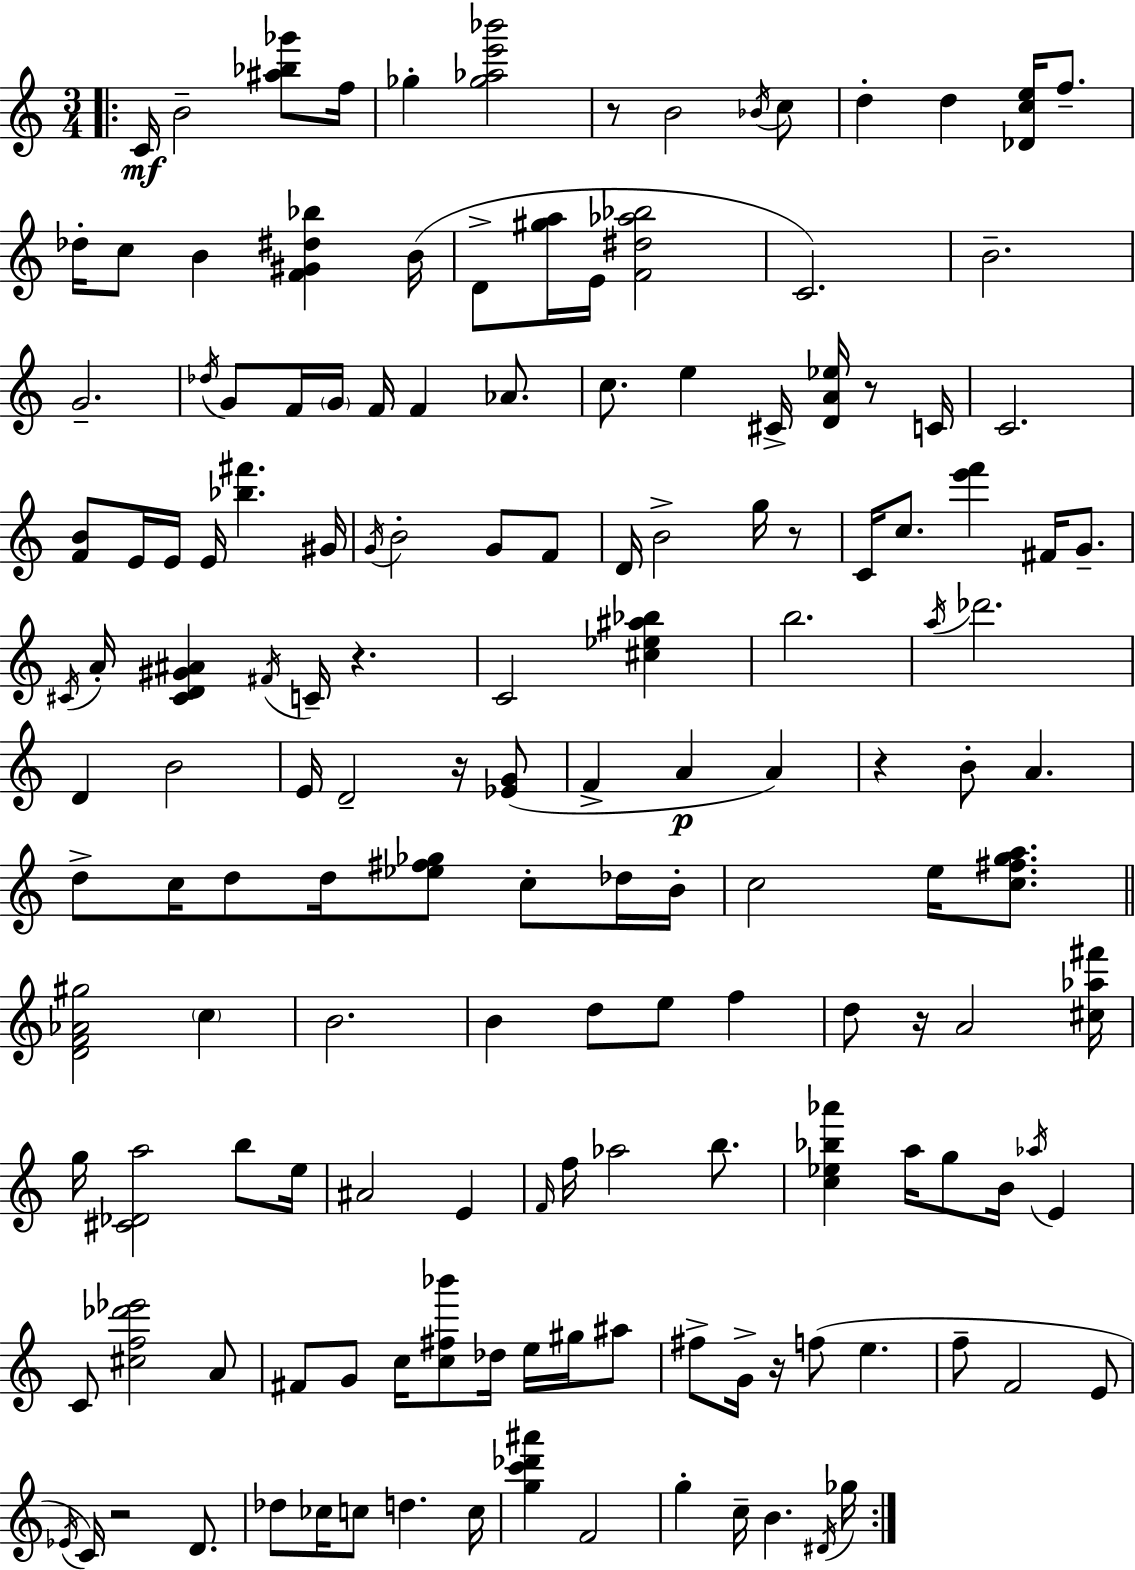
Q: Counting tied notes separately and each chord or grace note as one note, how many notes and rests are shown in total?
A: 155